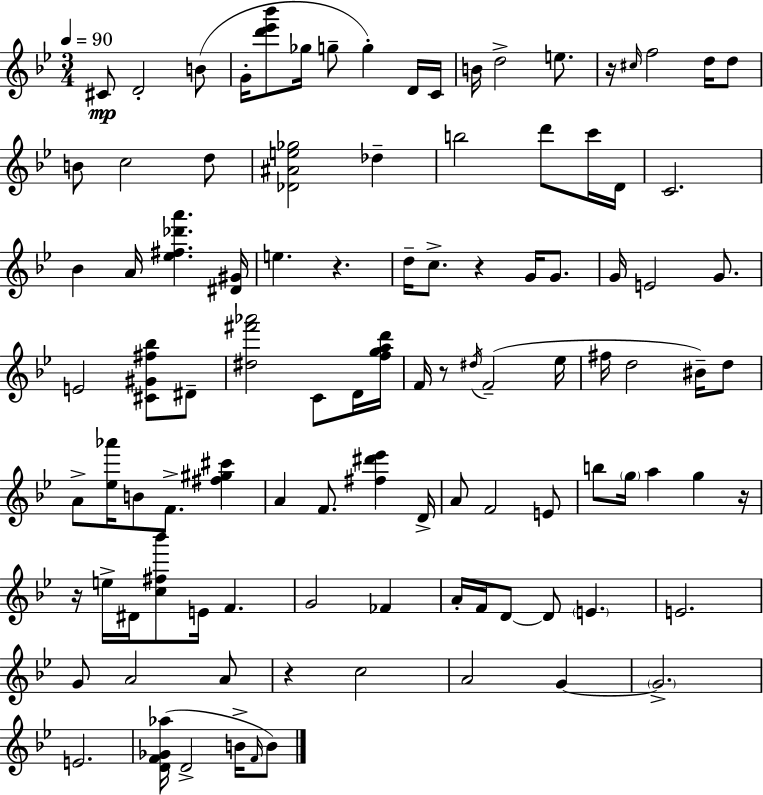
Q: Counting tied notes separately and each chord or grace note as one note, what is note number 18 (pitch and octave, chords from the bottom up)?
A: B4